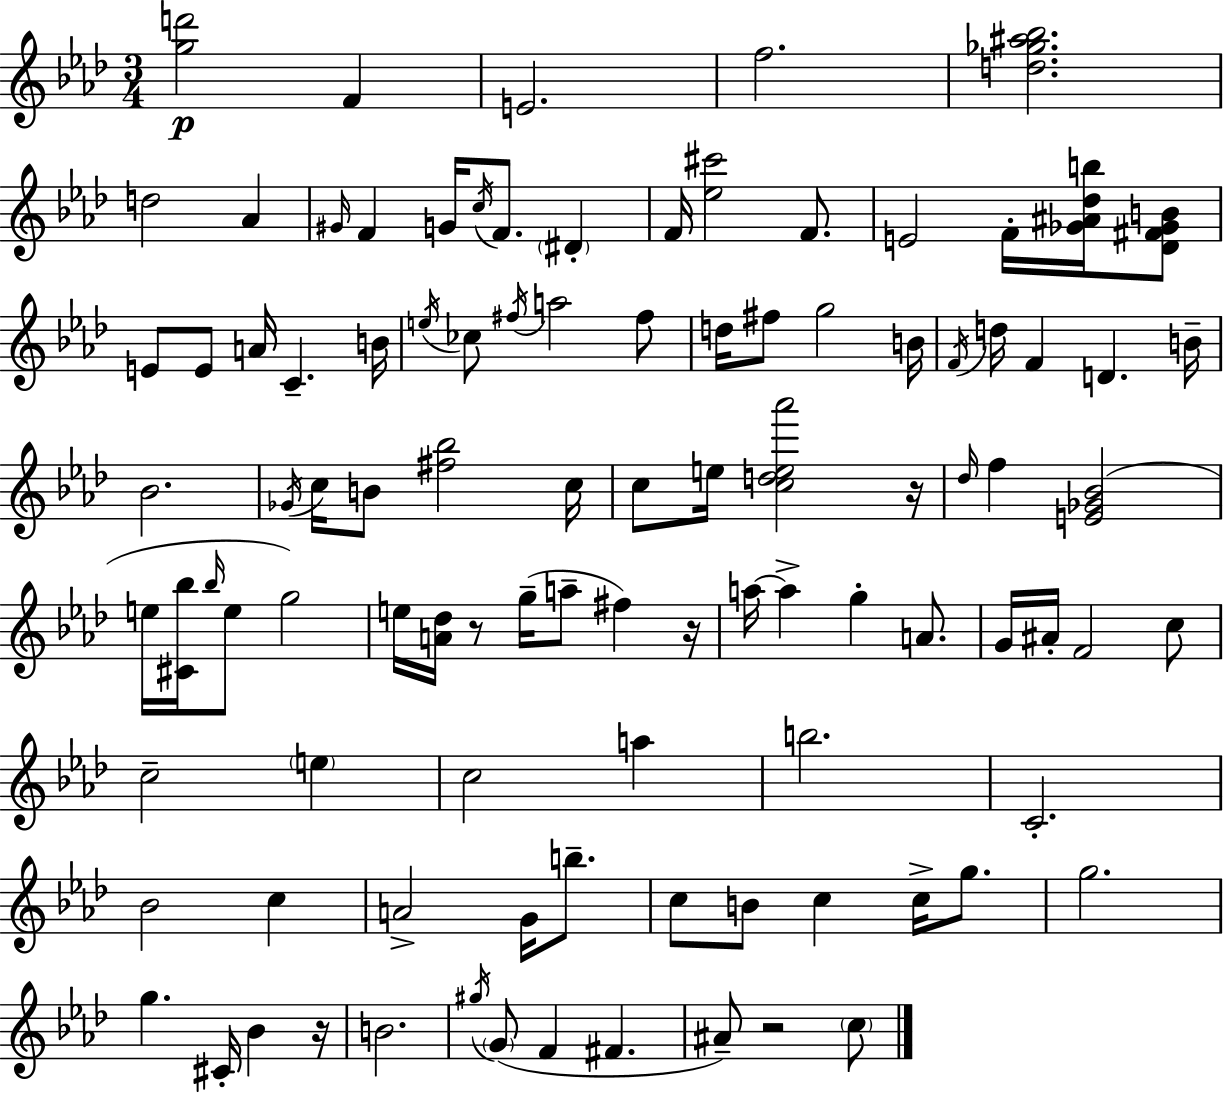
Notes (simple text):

[G5,D6]/h F4/q E4/h. F5/h. [D5,Gb5,A#5,Bb5]/h. D5/h Ab4/q {G#4/s} F4/q G4/s {C5/s} F4/e. D#4/q F4/s [Eb5,C#6]/h F4/e. E4/h F4/s [Gb4,A#4,Db5,B5]/s [Db4,F#4,Gb4,B4]/e E4/e E4/e A4/s C4/q. B4/s {E5/s} Cb5/e {F#5/s} A5/h F#5/e D5/s F#5/e G5/h B4/s {F4/s} D5/s F4/q D4/q. B4/s Bb4/h. {Gb4/s} C5/s B4/e [F#5,Bb5]/h C5/s C5/e E5/s [C5,D5,E5,Ab6]/h R/s {Db5/s} F5/q [E4,Gb4,Bb4]/h E5/s [C#4,Bb5]/s {Bb5/s} E5/e G5/h E5/s [A4,Db5]/s R/e G5/s A5/e F#5/q R/s A5/s A5/q G5/q A4/e. G4/s A#4/s F4/h C5/e C5/h E5/q C5/h A5/q B5/h. C4/h. Bb4/h C5/q A4/h G4/s B5/e. C5/e B4/e C5/q C5/s G5/e. G5/h. G5/q. C#4/s Bb4/q R/s B4/h. {G#5/s} G4/e F4/q F#4/q. A#4/e R/h C5/e